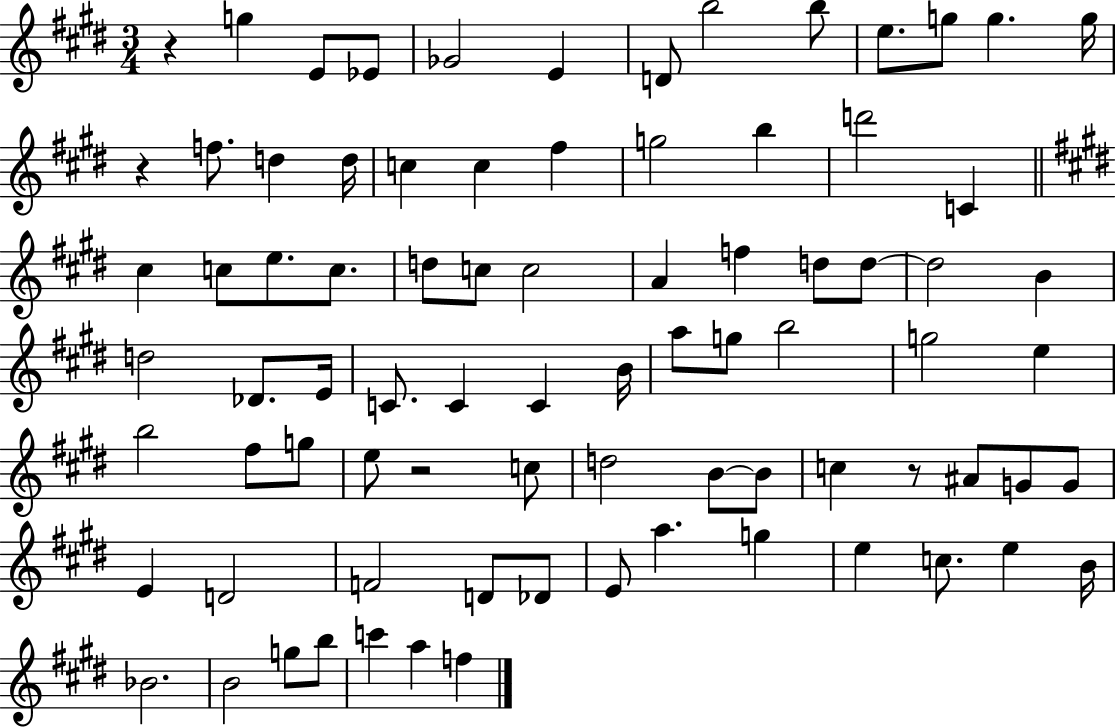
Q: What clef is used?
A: treble